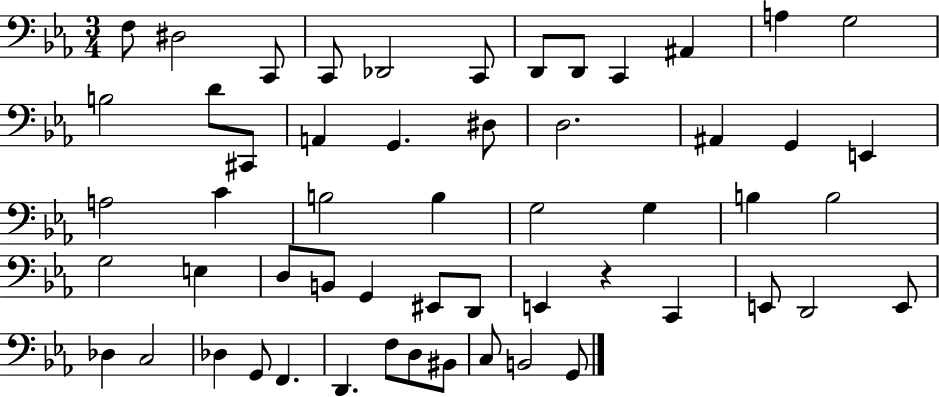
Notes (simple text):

F3/e D#3/h C2/e C2/e Db2/h C2/e D2/e D2/e C2/q A#2/q A3/q G3/h B3/h D4/e C#2/e A2/q G2/q. D#3/e D3/h. A#2/q G2/q E2/q A3/h C4/q B3/h B3/q G3/h G3/q B3/q B3/h G3/h E3/q D3/e B2/e G2/q E#2/e D2/e E2/q R/q C2/q E2/e D2/h E2/e Db3/q C3/h Db3/q G2/e F2/q. D2/q. F3/e D3/e B#2/e C3/e B2/h G2/e